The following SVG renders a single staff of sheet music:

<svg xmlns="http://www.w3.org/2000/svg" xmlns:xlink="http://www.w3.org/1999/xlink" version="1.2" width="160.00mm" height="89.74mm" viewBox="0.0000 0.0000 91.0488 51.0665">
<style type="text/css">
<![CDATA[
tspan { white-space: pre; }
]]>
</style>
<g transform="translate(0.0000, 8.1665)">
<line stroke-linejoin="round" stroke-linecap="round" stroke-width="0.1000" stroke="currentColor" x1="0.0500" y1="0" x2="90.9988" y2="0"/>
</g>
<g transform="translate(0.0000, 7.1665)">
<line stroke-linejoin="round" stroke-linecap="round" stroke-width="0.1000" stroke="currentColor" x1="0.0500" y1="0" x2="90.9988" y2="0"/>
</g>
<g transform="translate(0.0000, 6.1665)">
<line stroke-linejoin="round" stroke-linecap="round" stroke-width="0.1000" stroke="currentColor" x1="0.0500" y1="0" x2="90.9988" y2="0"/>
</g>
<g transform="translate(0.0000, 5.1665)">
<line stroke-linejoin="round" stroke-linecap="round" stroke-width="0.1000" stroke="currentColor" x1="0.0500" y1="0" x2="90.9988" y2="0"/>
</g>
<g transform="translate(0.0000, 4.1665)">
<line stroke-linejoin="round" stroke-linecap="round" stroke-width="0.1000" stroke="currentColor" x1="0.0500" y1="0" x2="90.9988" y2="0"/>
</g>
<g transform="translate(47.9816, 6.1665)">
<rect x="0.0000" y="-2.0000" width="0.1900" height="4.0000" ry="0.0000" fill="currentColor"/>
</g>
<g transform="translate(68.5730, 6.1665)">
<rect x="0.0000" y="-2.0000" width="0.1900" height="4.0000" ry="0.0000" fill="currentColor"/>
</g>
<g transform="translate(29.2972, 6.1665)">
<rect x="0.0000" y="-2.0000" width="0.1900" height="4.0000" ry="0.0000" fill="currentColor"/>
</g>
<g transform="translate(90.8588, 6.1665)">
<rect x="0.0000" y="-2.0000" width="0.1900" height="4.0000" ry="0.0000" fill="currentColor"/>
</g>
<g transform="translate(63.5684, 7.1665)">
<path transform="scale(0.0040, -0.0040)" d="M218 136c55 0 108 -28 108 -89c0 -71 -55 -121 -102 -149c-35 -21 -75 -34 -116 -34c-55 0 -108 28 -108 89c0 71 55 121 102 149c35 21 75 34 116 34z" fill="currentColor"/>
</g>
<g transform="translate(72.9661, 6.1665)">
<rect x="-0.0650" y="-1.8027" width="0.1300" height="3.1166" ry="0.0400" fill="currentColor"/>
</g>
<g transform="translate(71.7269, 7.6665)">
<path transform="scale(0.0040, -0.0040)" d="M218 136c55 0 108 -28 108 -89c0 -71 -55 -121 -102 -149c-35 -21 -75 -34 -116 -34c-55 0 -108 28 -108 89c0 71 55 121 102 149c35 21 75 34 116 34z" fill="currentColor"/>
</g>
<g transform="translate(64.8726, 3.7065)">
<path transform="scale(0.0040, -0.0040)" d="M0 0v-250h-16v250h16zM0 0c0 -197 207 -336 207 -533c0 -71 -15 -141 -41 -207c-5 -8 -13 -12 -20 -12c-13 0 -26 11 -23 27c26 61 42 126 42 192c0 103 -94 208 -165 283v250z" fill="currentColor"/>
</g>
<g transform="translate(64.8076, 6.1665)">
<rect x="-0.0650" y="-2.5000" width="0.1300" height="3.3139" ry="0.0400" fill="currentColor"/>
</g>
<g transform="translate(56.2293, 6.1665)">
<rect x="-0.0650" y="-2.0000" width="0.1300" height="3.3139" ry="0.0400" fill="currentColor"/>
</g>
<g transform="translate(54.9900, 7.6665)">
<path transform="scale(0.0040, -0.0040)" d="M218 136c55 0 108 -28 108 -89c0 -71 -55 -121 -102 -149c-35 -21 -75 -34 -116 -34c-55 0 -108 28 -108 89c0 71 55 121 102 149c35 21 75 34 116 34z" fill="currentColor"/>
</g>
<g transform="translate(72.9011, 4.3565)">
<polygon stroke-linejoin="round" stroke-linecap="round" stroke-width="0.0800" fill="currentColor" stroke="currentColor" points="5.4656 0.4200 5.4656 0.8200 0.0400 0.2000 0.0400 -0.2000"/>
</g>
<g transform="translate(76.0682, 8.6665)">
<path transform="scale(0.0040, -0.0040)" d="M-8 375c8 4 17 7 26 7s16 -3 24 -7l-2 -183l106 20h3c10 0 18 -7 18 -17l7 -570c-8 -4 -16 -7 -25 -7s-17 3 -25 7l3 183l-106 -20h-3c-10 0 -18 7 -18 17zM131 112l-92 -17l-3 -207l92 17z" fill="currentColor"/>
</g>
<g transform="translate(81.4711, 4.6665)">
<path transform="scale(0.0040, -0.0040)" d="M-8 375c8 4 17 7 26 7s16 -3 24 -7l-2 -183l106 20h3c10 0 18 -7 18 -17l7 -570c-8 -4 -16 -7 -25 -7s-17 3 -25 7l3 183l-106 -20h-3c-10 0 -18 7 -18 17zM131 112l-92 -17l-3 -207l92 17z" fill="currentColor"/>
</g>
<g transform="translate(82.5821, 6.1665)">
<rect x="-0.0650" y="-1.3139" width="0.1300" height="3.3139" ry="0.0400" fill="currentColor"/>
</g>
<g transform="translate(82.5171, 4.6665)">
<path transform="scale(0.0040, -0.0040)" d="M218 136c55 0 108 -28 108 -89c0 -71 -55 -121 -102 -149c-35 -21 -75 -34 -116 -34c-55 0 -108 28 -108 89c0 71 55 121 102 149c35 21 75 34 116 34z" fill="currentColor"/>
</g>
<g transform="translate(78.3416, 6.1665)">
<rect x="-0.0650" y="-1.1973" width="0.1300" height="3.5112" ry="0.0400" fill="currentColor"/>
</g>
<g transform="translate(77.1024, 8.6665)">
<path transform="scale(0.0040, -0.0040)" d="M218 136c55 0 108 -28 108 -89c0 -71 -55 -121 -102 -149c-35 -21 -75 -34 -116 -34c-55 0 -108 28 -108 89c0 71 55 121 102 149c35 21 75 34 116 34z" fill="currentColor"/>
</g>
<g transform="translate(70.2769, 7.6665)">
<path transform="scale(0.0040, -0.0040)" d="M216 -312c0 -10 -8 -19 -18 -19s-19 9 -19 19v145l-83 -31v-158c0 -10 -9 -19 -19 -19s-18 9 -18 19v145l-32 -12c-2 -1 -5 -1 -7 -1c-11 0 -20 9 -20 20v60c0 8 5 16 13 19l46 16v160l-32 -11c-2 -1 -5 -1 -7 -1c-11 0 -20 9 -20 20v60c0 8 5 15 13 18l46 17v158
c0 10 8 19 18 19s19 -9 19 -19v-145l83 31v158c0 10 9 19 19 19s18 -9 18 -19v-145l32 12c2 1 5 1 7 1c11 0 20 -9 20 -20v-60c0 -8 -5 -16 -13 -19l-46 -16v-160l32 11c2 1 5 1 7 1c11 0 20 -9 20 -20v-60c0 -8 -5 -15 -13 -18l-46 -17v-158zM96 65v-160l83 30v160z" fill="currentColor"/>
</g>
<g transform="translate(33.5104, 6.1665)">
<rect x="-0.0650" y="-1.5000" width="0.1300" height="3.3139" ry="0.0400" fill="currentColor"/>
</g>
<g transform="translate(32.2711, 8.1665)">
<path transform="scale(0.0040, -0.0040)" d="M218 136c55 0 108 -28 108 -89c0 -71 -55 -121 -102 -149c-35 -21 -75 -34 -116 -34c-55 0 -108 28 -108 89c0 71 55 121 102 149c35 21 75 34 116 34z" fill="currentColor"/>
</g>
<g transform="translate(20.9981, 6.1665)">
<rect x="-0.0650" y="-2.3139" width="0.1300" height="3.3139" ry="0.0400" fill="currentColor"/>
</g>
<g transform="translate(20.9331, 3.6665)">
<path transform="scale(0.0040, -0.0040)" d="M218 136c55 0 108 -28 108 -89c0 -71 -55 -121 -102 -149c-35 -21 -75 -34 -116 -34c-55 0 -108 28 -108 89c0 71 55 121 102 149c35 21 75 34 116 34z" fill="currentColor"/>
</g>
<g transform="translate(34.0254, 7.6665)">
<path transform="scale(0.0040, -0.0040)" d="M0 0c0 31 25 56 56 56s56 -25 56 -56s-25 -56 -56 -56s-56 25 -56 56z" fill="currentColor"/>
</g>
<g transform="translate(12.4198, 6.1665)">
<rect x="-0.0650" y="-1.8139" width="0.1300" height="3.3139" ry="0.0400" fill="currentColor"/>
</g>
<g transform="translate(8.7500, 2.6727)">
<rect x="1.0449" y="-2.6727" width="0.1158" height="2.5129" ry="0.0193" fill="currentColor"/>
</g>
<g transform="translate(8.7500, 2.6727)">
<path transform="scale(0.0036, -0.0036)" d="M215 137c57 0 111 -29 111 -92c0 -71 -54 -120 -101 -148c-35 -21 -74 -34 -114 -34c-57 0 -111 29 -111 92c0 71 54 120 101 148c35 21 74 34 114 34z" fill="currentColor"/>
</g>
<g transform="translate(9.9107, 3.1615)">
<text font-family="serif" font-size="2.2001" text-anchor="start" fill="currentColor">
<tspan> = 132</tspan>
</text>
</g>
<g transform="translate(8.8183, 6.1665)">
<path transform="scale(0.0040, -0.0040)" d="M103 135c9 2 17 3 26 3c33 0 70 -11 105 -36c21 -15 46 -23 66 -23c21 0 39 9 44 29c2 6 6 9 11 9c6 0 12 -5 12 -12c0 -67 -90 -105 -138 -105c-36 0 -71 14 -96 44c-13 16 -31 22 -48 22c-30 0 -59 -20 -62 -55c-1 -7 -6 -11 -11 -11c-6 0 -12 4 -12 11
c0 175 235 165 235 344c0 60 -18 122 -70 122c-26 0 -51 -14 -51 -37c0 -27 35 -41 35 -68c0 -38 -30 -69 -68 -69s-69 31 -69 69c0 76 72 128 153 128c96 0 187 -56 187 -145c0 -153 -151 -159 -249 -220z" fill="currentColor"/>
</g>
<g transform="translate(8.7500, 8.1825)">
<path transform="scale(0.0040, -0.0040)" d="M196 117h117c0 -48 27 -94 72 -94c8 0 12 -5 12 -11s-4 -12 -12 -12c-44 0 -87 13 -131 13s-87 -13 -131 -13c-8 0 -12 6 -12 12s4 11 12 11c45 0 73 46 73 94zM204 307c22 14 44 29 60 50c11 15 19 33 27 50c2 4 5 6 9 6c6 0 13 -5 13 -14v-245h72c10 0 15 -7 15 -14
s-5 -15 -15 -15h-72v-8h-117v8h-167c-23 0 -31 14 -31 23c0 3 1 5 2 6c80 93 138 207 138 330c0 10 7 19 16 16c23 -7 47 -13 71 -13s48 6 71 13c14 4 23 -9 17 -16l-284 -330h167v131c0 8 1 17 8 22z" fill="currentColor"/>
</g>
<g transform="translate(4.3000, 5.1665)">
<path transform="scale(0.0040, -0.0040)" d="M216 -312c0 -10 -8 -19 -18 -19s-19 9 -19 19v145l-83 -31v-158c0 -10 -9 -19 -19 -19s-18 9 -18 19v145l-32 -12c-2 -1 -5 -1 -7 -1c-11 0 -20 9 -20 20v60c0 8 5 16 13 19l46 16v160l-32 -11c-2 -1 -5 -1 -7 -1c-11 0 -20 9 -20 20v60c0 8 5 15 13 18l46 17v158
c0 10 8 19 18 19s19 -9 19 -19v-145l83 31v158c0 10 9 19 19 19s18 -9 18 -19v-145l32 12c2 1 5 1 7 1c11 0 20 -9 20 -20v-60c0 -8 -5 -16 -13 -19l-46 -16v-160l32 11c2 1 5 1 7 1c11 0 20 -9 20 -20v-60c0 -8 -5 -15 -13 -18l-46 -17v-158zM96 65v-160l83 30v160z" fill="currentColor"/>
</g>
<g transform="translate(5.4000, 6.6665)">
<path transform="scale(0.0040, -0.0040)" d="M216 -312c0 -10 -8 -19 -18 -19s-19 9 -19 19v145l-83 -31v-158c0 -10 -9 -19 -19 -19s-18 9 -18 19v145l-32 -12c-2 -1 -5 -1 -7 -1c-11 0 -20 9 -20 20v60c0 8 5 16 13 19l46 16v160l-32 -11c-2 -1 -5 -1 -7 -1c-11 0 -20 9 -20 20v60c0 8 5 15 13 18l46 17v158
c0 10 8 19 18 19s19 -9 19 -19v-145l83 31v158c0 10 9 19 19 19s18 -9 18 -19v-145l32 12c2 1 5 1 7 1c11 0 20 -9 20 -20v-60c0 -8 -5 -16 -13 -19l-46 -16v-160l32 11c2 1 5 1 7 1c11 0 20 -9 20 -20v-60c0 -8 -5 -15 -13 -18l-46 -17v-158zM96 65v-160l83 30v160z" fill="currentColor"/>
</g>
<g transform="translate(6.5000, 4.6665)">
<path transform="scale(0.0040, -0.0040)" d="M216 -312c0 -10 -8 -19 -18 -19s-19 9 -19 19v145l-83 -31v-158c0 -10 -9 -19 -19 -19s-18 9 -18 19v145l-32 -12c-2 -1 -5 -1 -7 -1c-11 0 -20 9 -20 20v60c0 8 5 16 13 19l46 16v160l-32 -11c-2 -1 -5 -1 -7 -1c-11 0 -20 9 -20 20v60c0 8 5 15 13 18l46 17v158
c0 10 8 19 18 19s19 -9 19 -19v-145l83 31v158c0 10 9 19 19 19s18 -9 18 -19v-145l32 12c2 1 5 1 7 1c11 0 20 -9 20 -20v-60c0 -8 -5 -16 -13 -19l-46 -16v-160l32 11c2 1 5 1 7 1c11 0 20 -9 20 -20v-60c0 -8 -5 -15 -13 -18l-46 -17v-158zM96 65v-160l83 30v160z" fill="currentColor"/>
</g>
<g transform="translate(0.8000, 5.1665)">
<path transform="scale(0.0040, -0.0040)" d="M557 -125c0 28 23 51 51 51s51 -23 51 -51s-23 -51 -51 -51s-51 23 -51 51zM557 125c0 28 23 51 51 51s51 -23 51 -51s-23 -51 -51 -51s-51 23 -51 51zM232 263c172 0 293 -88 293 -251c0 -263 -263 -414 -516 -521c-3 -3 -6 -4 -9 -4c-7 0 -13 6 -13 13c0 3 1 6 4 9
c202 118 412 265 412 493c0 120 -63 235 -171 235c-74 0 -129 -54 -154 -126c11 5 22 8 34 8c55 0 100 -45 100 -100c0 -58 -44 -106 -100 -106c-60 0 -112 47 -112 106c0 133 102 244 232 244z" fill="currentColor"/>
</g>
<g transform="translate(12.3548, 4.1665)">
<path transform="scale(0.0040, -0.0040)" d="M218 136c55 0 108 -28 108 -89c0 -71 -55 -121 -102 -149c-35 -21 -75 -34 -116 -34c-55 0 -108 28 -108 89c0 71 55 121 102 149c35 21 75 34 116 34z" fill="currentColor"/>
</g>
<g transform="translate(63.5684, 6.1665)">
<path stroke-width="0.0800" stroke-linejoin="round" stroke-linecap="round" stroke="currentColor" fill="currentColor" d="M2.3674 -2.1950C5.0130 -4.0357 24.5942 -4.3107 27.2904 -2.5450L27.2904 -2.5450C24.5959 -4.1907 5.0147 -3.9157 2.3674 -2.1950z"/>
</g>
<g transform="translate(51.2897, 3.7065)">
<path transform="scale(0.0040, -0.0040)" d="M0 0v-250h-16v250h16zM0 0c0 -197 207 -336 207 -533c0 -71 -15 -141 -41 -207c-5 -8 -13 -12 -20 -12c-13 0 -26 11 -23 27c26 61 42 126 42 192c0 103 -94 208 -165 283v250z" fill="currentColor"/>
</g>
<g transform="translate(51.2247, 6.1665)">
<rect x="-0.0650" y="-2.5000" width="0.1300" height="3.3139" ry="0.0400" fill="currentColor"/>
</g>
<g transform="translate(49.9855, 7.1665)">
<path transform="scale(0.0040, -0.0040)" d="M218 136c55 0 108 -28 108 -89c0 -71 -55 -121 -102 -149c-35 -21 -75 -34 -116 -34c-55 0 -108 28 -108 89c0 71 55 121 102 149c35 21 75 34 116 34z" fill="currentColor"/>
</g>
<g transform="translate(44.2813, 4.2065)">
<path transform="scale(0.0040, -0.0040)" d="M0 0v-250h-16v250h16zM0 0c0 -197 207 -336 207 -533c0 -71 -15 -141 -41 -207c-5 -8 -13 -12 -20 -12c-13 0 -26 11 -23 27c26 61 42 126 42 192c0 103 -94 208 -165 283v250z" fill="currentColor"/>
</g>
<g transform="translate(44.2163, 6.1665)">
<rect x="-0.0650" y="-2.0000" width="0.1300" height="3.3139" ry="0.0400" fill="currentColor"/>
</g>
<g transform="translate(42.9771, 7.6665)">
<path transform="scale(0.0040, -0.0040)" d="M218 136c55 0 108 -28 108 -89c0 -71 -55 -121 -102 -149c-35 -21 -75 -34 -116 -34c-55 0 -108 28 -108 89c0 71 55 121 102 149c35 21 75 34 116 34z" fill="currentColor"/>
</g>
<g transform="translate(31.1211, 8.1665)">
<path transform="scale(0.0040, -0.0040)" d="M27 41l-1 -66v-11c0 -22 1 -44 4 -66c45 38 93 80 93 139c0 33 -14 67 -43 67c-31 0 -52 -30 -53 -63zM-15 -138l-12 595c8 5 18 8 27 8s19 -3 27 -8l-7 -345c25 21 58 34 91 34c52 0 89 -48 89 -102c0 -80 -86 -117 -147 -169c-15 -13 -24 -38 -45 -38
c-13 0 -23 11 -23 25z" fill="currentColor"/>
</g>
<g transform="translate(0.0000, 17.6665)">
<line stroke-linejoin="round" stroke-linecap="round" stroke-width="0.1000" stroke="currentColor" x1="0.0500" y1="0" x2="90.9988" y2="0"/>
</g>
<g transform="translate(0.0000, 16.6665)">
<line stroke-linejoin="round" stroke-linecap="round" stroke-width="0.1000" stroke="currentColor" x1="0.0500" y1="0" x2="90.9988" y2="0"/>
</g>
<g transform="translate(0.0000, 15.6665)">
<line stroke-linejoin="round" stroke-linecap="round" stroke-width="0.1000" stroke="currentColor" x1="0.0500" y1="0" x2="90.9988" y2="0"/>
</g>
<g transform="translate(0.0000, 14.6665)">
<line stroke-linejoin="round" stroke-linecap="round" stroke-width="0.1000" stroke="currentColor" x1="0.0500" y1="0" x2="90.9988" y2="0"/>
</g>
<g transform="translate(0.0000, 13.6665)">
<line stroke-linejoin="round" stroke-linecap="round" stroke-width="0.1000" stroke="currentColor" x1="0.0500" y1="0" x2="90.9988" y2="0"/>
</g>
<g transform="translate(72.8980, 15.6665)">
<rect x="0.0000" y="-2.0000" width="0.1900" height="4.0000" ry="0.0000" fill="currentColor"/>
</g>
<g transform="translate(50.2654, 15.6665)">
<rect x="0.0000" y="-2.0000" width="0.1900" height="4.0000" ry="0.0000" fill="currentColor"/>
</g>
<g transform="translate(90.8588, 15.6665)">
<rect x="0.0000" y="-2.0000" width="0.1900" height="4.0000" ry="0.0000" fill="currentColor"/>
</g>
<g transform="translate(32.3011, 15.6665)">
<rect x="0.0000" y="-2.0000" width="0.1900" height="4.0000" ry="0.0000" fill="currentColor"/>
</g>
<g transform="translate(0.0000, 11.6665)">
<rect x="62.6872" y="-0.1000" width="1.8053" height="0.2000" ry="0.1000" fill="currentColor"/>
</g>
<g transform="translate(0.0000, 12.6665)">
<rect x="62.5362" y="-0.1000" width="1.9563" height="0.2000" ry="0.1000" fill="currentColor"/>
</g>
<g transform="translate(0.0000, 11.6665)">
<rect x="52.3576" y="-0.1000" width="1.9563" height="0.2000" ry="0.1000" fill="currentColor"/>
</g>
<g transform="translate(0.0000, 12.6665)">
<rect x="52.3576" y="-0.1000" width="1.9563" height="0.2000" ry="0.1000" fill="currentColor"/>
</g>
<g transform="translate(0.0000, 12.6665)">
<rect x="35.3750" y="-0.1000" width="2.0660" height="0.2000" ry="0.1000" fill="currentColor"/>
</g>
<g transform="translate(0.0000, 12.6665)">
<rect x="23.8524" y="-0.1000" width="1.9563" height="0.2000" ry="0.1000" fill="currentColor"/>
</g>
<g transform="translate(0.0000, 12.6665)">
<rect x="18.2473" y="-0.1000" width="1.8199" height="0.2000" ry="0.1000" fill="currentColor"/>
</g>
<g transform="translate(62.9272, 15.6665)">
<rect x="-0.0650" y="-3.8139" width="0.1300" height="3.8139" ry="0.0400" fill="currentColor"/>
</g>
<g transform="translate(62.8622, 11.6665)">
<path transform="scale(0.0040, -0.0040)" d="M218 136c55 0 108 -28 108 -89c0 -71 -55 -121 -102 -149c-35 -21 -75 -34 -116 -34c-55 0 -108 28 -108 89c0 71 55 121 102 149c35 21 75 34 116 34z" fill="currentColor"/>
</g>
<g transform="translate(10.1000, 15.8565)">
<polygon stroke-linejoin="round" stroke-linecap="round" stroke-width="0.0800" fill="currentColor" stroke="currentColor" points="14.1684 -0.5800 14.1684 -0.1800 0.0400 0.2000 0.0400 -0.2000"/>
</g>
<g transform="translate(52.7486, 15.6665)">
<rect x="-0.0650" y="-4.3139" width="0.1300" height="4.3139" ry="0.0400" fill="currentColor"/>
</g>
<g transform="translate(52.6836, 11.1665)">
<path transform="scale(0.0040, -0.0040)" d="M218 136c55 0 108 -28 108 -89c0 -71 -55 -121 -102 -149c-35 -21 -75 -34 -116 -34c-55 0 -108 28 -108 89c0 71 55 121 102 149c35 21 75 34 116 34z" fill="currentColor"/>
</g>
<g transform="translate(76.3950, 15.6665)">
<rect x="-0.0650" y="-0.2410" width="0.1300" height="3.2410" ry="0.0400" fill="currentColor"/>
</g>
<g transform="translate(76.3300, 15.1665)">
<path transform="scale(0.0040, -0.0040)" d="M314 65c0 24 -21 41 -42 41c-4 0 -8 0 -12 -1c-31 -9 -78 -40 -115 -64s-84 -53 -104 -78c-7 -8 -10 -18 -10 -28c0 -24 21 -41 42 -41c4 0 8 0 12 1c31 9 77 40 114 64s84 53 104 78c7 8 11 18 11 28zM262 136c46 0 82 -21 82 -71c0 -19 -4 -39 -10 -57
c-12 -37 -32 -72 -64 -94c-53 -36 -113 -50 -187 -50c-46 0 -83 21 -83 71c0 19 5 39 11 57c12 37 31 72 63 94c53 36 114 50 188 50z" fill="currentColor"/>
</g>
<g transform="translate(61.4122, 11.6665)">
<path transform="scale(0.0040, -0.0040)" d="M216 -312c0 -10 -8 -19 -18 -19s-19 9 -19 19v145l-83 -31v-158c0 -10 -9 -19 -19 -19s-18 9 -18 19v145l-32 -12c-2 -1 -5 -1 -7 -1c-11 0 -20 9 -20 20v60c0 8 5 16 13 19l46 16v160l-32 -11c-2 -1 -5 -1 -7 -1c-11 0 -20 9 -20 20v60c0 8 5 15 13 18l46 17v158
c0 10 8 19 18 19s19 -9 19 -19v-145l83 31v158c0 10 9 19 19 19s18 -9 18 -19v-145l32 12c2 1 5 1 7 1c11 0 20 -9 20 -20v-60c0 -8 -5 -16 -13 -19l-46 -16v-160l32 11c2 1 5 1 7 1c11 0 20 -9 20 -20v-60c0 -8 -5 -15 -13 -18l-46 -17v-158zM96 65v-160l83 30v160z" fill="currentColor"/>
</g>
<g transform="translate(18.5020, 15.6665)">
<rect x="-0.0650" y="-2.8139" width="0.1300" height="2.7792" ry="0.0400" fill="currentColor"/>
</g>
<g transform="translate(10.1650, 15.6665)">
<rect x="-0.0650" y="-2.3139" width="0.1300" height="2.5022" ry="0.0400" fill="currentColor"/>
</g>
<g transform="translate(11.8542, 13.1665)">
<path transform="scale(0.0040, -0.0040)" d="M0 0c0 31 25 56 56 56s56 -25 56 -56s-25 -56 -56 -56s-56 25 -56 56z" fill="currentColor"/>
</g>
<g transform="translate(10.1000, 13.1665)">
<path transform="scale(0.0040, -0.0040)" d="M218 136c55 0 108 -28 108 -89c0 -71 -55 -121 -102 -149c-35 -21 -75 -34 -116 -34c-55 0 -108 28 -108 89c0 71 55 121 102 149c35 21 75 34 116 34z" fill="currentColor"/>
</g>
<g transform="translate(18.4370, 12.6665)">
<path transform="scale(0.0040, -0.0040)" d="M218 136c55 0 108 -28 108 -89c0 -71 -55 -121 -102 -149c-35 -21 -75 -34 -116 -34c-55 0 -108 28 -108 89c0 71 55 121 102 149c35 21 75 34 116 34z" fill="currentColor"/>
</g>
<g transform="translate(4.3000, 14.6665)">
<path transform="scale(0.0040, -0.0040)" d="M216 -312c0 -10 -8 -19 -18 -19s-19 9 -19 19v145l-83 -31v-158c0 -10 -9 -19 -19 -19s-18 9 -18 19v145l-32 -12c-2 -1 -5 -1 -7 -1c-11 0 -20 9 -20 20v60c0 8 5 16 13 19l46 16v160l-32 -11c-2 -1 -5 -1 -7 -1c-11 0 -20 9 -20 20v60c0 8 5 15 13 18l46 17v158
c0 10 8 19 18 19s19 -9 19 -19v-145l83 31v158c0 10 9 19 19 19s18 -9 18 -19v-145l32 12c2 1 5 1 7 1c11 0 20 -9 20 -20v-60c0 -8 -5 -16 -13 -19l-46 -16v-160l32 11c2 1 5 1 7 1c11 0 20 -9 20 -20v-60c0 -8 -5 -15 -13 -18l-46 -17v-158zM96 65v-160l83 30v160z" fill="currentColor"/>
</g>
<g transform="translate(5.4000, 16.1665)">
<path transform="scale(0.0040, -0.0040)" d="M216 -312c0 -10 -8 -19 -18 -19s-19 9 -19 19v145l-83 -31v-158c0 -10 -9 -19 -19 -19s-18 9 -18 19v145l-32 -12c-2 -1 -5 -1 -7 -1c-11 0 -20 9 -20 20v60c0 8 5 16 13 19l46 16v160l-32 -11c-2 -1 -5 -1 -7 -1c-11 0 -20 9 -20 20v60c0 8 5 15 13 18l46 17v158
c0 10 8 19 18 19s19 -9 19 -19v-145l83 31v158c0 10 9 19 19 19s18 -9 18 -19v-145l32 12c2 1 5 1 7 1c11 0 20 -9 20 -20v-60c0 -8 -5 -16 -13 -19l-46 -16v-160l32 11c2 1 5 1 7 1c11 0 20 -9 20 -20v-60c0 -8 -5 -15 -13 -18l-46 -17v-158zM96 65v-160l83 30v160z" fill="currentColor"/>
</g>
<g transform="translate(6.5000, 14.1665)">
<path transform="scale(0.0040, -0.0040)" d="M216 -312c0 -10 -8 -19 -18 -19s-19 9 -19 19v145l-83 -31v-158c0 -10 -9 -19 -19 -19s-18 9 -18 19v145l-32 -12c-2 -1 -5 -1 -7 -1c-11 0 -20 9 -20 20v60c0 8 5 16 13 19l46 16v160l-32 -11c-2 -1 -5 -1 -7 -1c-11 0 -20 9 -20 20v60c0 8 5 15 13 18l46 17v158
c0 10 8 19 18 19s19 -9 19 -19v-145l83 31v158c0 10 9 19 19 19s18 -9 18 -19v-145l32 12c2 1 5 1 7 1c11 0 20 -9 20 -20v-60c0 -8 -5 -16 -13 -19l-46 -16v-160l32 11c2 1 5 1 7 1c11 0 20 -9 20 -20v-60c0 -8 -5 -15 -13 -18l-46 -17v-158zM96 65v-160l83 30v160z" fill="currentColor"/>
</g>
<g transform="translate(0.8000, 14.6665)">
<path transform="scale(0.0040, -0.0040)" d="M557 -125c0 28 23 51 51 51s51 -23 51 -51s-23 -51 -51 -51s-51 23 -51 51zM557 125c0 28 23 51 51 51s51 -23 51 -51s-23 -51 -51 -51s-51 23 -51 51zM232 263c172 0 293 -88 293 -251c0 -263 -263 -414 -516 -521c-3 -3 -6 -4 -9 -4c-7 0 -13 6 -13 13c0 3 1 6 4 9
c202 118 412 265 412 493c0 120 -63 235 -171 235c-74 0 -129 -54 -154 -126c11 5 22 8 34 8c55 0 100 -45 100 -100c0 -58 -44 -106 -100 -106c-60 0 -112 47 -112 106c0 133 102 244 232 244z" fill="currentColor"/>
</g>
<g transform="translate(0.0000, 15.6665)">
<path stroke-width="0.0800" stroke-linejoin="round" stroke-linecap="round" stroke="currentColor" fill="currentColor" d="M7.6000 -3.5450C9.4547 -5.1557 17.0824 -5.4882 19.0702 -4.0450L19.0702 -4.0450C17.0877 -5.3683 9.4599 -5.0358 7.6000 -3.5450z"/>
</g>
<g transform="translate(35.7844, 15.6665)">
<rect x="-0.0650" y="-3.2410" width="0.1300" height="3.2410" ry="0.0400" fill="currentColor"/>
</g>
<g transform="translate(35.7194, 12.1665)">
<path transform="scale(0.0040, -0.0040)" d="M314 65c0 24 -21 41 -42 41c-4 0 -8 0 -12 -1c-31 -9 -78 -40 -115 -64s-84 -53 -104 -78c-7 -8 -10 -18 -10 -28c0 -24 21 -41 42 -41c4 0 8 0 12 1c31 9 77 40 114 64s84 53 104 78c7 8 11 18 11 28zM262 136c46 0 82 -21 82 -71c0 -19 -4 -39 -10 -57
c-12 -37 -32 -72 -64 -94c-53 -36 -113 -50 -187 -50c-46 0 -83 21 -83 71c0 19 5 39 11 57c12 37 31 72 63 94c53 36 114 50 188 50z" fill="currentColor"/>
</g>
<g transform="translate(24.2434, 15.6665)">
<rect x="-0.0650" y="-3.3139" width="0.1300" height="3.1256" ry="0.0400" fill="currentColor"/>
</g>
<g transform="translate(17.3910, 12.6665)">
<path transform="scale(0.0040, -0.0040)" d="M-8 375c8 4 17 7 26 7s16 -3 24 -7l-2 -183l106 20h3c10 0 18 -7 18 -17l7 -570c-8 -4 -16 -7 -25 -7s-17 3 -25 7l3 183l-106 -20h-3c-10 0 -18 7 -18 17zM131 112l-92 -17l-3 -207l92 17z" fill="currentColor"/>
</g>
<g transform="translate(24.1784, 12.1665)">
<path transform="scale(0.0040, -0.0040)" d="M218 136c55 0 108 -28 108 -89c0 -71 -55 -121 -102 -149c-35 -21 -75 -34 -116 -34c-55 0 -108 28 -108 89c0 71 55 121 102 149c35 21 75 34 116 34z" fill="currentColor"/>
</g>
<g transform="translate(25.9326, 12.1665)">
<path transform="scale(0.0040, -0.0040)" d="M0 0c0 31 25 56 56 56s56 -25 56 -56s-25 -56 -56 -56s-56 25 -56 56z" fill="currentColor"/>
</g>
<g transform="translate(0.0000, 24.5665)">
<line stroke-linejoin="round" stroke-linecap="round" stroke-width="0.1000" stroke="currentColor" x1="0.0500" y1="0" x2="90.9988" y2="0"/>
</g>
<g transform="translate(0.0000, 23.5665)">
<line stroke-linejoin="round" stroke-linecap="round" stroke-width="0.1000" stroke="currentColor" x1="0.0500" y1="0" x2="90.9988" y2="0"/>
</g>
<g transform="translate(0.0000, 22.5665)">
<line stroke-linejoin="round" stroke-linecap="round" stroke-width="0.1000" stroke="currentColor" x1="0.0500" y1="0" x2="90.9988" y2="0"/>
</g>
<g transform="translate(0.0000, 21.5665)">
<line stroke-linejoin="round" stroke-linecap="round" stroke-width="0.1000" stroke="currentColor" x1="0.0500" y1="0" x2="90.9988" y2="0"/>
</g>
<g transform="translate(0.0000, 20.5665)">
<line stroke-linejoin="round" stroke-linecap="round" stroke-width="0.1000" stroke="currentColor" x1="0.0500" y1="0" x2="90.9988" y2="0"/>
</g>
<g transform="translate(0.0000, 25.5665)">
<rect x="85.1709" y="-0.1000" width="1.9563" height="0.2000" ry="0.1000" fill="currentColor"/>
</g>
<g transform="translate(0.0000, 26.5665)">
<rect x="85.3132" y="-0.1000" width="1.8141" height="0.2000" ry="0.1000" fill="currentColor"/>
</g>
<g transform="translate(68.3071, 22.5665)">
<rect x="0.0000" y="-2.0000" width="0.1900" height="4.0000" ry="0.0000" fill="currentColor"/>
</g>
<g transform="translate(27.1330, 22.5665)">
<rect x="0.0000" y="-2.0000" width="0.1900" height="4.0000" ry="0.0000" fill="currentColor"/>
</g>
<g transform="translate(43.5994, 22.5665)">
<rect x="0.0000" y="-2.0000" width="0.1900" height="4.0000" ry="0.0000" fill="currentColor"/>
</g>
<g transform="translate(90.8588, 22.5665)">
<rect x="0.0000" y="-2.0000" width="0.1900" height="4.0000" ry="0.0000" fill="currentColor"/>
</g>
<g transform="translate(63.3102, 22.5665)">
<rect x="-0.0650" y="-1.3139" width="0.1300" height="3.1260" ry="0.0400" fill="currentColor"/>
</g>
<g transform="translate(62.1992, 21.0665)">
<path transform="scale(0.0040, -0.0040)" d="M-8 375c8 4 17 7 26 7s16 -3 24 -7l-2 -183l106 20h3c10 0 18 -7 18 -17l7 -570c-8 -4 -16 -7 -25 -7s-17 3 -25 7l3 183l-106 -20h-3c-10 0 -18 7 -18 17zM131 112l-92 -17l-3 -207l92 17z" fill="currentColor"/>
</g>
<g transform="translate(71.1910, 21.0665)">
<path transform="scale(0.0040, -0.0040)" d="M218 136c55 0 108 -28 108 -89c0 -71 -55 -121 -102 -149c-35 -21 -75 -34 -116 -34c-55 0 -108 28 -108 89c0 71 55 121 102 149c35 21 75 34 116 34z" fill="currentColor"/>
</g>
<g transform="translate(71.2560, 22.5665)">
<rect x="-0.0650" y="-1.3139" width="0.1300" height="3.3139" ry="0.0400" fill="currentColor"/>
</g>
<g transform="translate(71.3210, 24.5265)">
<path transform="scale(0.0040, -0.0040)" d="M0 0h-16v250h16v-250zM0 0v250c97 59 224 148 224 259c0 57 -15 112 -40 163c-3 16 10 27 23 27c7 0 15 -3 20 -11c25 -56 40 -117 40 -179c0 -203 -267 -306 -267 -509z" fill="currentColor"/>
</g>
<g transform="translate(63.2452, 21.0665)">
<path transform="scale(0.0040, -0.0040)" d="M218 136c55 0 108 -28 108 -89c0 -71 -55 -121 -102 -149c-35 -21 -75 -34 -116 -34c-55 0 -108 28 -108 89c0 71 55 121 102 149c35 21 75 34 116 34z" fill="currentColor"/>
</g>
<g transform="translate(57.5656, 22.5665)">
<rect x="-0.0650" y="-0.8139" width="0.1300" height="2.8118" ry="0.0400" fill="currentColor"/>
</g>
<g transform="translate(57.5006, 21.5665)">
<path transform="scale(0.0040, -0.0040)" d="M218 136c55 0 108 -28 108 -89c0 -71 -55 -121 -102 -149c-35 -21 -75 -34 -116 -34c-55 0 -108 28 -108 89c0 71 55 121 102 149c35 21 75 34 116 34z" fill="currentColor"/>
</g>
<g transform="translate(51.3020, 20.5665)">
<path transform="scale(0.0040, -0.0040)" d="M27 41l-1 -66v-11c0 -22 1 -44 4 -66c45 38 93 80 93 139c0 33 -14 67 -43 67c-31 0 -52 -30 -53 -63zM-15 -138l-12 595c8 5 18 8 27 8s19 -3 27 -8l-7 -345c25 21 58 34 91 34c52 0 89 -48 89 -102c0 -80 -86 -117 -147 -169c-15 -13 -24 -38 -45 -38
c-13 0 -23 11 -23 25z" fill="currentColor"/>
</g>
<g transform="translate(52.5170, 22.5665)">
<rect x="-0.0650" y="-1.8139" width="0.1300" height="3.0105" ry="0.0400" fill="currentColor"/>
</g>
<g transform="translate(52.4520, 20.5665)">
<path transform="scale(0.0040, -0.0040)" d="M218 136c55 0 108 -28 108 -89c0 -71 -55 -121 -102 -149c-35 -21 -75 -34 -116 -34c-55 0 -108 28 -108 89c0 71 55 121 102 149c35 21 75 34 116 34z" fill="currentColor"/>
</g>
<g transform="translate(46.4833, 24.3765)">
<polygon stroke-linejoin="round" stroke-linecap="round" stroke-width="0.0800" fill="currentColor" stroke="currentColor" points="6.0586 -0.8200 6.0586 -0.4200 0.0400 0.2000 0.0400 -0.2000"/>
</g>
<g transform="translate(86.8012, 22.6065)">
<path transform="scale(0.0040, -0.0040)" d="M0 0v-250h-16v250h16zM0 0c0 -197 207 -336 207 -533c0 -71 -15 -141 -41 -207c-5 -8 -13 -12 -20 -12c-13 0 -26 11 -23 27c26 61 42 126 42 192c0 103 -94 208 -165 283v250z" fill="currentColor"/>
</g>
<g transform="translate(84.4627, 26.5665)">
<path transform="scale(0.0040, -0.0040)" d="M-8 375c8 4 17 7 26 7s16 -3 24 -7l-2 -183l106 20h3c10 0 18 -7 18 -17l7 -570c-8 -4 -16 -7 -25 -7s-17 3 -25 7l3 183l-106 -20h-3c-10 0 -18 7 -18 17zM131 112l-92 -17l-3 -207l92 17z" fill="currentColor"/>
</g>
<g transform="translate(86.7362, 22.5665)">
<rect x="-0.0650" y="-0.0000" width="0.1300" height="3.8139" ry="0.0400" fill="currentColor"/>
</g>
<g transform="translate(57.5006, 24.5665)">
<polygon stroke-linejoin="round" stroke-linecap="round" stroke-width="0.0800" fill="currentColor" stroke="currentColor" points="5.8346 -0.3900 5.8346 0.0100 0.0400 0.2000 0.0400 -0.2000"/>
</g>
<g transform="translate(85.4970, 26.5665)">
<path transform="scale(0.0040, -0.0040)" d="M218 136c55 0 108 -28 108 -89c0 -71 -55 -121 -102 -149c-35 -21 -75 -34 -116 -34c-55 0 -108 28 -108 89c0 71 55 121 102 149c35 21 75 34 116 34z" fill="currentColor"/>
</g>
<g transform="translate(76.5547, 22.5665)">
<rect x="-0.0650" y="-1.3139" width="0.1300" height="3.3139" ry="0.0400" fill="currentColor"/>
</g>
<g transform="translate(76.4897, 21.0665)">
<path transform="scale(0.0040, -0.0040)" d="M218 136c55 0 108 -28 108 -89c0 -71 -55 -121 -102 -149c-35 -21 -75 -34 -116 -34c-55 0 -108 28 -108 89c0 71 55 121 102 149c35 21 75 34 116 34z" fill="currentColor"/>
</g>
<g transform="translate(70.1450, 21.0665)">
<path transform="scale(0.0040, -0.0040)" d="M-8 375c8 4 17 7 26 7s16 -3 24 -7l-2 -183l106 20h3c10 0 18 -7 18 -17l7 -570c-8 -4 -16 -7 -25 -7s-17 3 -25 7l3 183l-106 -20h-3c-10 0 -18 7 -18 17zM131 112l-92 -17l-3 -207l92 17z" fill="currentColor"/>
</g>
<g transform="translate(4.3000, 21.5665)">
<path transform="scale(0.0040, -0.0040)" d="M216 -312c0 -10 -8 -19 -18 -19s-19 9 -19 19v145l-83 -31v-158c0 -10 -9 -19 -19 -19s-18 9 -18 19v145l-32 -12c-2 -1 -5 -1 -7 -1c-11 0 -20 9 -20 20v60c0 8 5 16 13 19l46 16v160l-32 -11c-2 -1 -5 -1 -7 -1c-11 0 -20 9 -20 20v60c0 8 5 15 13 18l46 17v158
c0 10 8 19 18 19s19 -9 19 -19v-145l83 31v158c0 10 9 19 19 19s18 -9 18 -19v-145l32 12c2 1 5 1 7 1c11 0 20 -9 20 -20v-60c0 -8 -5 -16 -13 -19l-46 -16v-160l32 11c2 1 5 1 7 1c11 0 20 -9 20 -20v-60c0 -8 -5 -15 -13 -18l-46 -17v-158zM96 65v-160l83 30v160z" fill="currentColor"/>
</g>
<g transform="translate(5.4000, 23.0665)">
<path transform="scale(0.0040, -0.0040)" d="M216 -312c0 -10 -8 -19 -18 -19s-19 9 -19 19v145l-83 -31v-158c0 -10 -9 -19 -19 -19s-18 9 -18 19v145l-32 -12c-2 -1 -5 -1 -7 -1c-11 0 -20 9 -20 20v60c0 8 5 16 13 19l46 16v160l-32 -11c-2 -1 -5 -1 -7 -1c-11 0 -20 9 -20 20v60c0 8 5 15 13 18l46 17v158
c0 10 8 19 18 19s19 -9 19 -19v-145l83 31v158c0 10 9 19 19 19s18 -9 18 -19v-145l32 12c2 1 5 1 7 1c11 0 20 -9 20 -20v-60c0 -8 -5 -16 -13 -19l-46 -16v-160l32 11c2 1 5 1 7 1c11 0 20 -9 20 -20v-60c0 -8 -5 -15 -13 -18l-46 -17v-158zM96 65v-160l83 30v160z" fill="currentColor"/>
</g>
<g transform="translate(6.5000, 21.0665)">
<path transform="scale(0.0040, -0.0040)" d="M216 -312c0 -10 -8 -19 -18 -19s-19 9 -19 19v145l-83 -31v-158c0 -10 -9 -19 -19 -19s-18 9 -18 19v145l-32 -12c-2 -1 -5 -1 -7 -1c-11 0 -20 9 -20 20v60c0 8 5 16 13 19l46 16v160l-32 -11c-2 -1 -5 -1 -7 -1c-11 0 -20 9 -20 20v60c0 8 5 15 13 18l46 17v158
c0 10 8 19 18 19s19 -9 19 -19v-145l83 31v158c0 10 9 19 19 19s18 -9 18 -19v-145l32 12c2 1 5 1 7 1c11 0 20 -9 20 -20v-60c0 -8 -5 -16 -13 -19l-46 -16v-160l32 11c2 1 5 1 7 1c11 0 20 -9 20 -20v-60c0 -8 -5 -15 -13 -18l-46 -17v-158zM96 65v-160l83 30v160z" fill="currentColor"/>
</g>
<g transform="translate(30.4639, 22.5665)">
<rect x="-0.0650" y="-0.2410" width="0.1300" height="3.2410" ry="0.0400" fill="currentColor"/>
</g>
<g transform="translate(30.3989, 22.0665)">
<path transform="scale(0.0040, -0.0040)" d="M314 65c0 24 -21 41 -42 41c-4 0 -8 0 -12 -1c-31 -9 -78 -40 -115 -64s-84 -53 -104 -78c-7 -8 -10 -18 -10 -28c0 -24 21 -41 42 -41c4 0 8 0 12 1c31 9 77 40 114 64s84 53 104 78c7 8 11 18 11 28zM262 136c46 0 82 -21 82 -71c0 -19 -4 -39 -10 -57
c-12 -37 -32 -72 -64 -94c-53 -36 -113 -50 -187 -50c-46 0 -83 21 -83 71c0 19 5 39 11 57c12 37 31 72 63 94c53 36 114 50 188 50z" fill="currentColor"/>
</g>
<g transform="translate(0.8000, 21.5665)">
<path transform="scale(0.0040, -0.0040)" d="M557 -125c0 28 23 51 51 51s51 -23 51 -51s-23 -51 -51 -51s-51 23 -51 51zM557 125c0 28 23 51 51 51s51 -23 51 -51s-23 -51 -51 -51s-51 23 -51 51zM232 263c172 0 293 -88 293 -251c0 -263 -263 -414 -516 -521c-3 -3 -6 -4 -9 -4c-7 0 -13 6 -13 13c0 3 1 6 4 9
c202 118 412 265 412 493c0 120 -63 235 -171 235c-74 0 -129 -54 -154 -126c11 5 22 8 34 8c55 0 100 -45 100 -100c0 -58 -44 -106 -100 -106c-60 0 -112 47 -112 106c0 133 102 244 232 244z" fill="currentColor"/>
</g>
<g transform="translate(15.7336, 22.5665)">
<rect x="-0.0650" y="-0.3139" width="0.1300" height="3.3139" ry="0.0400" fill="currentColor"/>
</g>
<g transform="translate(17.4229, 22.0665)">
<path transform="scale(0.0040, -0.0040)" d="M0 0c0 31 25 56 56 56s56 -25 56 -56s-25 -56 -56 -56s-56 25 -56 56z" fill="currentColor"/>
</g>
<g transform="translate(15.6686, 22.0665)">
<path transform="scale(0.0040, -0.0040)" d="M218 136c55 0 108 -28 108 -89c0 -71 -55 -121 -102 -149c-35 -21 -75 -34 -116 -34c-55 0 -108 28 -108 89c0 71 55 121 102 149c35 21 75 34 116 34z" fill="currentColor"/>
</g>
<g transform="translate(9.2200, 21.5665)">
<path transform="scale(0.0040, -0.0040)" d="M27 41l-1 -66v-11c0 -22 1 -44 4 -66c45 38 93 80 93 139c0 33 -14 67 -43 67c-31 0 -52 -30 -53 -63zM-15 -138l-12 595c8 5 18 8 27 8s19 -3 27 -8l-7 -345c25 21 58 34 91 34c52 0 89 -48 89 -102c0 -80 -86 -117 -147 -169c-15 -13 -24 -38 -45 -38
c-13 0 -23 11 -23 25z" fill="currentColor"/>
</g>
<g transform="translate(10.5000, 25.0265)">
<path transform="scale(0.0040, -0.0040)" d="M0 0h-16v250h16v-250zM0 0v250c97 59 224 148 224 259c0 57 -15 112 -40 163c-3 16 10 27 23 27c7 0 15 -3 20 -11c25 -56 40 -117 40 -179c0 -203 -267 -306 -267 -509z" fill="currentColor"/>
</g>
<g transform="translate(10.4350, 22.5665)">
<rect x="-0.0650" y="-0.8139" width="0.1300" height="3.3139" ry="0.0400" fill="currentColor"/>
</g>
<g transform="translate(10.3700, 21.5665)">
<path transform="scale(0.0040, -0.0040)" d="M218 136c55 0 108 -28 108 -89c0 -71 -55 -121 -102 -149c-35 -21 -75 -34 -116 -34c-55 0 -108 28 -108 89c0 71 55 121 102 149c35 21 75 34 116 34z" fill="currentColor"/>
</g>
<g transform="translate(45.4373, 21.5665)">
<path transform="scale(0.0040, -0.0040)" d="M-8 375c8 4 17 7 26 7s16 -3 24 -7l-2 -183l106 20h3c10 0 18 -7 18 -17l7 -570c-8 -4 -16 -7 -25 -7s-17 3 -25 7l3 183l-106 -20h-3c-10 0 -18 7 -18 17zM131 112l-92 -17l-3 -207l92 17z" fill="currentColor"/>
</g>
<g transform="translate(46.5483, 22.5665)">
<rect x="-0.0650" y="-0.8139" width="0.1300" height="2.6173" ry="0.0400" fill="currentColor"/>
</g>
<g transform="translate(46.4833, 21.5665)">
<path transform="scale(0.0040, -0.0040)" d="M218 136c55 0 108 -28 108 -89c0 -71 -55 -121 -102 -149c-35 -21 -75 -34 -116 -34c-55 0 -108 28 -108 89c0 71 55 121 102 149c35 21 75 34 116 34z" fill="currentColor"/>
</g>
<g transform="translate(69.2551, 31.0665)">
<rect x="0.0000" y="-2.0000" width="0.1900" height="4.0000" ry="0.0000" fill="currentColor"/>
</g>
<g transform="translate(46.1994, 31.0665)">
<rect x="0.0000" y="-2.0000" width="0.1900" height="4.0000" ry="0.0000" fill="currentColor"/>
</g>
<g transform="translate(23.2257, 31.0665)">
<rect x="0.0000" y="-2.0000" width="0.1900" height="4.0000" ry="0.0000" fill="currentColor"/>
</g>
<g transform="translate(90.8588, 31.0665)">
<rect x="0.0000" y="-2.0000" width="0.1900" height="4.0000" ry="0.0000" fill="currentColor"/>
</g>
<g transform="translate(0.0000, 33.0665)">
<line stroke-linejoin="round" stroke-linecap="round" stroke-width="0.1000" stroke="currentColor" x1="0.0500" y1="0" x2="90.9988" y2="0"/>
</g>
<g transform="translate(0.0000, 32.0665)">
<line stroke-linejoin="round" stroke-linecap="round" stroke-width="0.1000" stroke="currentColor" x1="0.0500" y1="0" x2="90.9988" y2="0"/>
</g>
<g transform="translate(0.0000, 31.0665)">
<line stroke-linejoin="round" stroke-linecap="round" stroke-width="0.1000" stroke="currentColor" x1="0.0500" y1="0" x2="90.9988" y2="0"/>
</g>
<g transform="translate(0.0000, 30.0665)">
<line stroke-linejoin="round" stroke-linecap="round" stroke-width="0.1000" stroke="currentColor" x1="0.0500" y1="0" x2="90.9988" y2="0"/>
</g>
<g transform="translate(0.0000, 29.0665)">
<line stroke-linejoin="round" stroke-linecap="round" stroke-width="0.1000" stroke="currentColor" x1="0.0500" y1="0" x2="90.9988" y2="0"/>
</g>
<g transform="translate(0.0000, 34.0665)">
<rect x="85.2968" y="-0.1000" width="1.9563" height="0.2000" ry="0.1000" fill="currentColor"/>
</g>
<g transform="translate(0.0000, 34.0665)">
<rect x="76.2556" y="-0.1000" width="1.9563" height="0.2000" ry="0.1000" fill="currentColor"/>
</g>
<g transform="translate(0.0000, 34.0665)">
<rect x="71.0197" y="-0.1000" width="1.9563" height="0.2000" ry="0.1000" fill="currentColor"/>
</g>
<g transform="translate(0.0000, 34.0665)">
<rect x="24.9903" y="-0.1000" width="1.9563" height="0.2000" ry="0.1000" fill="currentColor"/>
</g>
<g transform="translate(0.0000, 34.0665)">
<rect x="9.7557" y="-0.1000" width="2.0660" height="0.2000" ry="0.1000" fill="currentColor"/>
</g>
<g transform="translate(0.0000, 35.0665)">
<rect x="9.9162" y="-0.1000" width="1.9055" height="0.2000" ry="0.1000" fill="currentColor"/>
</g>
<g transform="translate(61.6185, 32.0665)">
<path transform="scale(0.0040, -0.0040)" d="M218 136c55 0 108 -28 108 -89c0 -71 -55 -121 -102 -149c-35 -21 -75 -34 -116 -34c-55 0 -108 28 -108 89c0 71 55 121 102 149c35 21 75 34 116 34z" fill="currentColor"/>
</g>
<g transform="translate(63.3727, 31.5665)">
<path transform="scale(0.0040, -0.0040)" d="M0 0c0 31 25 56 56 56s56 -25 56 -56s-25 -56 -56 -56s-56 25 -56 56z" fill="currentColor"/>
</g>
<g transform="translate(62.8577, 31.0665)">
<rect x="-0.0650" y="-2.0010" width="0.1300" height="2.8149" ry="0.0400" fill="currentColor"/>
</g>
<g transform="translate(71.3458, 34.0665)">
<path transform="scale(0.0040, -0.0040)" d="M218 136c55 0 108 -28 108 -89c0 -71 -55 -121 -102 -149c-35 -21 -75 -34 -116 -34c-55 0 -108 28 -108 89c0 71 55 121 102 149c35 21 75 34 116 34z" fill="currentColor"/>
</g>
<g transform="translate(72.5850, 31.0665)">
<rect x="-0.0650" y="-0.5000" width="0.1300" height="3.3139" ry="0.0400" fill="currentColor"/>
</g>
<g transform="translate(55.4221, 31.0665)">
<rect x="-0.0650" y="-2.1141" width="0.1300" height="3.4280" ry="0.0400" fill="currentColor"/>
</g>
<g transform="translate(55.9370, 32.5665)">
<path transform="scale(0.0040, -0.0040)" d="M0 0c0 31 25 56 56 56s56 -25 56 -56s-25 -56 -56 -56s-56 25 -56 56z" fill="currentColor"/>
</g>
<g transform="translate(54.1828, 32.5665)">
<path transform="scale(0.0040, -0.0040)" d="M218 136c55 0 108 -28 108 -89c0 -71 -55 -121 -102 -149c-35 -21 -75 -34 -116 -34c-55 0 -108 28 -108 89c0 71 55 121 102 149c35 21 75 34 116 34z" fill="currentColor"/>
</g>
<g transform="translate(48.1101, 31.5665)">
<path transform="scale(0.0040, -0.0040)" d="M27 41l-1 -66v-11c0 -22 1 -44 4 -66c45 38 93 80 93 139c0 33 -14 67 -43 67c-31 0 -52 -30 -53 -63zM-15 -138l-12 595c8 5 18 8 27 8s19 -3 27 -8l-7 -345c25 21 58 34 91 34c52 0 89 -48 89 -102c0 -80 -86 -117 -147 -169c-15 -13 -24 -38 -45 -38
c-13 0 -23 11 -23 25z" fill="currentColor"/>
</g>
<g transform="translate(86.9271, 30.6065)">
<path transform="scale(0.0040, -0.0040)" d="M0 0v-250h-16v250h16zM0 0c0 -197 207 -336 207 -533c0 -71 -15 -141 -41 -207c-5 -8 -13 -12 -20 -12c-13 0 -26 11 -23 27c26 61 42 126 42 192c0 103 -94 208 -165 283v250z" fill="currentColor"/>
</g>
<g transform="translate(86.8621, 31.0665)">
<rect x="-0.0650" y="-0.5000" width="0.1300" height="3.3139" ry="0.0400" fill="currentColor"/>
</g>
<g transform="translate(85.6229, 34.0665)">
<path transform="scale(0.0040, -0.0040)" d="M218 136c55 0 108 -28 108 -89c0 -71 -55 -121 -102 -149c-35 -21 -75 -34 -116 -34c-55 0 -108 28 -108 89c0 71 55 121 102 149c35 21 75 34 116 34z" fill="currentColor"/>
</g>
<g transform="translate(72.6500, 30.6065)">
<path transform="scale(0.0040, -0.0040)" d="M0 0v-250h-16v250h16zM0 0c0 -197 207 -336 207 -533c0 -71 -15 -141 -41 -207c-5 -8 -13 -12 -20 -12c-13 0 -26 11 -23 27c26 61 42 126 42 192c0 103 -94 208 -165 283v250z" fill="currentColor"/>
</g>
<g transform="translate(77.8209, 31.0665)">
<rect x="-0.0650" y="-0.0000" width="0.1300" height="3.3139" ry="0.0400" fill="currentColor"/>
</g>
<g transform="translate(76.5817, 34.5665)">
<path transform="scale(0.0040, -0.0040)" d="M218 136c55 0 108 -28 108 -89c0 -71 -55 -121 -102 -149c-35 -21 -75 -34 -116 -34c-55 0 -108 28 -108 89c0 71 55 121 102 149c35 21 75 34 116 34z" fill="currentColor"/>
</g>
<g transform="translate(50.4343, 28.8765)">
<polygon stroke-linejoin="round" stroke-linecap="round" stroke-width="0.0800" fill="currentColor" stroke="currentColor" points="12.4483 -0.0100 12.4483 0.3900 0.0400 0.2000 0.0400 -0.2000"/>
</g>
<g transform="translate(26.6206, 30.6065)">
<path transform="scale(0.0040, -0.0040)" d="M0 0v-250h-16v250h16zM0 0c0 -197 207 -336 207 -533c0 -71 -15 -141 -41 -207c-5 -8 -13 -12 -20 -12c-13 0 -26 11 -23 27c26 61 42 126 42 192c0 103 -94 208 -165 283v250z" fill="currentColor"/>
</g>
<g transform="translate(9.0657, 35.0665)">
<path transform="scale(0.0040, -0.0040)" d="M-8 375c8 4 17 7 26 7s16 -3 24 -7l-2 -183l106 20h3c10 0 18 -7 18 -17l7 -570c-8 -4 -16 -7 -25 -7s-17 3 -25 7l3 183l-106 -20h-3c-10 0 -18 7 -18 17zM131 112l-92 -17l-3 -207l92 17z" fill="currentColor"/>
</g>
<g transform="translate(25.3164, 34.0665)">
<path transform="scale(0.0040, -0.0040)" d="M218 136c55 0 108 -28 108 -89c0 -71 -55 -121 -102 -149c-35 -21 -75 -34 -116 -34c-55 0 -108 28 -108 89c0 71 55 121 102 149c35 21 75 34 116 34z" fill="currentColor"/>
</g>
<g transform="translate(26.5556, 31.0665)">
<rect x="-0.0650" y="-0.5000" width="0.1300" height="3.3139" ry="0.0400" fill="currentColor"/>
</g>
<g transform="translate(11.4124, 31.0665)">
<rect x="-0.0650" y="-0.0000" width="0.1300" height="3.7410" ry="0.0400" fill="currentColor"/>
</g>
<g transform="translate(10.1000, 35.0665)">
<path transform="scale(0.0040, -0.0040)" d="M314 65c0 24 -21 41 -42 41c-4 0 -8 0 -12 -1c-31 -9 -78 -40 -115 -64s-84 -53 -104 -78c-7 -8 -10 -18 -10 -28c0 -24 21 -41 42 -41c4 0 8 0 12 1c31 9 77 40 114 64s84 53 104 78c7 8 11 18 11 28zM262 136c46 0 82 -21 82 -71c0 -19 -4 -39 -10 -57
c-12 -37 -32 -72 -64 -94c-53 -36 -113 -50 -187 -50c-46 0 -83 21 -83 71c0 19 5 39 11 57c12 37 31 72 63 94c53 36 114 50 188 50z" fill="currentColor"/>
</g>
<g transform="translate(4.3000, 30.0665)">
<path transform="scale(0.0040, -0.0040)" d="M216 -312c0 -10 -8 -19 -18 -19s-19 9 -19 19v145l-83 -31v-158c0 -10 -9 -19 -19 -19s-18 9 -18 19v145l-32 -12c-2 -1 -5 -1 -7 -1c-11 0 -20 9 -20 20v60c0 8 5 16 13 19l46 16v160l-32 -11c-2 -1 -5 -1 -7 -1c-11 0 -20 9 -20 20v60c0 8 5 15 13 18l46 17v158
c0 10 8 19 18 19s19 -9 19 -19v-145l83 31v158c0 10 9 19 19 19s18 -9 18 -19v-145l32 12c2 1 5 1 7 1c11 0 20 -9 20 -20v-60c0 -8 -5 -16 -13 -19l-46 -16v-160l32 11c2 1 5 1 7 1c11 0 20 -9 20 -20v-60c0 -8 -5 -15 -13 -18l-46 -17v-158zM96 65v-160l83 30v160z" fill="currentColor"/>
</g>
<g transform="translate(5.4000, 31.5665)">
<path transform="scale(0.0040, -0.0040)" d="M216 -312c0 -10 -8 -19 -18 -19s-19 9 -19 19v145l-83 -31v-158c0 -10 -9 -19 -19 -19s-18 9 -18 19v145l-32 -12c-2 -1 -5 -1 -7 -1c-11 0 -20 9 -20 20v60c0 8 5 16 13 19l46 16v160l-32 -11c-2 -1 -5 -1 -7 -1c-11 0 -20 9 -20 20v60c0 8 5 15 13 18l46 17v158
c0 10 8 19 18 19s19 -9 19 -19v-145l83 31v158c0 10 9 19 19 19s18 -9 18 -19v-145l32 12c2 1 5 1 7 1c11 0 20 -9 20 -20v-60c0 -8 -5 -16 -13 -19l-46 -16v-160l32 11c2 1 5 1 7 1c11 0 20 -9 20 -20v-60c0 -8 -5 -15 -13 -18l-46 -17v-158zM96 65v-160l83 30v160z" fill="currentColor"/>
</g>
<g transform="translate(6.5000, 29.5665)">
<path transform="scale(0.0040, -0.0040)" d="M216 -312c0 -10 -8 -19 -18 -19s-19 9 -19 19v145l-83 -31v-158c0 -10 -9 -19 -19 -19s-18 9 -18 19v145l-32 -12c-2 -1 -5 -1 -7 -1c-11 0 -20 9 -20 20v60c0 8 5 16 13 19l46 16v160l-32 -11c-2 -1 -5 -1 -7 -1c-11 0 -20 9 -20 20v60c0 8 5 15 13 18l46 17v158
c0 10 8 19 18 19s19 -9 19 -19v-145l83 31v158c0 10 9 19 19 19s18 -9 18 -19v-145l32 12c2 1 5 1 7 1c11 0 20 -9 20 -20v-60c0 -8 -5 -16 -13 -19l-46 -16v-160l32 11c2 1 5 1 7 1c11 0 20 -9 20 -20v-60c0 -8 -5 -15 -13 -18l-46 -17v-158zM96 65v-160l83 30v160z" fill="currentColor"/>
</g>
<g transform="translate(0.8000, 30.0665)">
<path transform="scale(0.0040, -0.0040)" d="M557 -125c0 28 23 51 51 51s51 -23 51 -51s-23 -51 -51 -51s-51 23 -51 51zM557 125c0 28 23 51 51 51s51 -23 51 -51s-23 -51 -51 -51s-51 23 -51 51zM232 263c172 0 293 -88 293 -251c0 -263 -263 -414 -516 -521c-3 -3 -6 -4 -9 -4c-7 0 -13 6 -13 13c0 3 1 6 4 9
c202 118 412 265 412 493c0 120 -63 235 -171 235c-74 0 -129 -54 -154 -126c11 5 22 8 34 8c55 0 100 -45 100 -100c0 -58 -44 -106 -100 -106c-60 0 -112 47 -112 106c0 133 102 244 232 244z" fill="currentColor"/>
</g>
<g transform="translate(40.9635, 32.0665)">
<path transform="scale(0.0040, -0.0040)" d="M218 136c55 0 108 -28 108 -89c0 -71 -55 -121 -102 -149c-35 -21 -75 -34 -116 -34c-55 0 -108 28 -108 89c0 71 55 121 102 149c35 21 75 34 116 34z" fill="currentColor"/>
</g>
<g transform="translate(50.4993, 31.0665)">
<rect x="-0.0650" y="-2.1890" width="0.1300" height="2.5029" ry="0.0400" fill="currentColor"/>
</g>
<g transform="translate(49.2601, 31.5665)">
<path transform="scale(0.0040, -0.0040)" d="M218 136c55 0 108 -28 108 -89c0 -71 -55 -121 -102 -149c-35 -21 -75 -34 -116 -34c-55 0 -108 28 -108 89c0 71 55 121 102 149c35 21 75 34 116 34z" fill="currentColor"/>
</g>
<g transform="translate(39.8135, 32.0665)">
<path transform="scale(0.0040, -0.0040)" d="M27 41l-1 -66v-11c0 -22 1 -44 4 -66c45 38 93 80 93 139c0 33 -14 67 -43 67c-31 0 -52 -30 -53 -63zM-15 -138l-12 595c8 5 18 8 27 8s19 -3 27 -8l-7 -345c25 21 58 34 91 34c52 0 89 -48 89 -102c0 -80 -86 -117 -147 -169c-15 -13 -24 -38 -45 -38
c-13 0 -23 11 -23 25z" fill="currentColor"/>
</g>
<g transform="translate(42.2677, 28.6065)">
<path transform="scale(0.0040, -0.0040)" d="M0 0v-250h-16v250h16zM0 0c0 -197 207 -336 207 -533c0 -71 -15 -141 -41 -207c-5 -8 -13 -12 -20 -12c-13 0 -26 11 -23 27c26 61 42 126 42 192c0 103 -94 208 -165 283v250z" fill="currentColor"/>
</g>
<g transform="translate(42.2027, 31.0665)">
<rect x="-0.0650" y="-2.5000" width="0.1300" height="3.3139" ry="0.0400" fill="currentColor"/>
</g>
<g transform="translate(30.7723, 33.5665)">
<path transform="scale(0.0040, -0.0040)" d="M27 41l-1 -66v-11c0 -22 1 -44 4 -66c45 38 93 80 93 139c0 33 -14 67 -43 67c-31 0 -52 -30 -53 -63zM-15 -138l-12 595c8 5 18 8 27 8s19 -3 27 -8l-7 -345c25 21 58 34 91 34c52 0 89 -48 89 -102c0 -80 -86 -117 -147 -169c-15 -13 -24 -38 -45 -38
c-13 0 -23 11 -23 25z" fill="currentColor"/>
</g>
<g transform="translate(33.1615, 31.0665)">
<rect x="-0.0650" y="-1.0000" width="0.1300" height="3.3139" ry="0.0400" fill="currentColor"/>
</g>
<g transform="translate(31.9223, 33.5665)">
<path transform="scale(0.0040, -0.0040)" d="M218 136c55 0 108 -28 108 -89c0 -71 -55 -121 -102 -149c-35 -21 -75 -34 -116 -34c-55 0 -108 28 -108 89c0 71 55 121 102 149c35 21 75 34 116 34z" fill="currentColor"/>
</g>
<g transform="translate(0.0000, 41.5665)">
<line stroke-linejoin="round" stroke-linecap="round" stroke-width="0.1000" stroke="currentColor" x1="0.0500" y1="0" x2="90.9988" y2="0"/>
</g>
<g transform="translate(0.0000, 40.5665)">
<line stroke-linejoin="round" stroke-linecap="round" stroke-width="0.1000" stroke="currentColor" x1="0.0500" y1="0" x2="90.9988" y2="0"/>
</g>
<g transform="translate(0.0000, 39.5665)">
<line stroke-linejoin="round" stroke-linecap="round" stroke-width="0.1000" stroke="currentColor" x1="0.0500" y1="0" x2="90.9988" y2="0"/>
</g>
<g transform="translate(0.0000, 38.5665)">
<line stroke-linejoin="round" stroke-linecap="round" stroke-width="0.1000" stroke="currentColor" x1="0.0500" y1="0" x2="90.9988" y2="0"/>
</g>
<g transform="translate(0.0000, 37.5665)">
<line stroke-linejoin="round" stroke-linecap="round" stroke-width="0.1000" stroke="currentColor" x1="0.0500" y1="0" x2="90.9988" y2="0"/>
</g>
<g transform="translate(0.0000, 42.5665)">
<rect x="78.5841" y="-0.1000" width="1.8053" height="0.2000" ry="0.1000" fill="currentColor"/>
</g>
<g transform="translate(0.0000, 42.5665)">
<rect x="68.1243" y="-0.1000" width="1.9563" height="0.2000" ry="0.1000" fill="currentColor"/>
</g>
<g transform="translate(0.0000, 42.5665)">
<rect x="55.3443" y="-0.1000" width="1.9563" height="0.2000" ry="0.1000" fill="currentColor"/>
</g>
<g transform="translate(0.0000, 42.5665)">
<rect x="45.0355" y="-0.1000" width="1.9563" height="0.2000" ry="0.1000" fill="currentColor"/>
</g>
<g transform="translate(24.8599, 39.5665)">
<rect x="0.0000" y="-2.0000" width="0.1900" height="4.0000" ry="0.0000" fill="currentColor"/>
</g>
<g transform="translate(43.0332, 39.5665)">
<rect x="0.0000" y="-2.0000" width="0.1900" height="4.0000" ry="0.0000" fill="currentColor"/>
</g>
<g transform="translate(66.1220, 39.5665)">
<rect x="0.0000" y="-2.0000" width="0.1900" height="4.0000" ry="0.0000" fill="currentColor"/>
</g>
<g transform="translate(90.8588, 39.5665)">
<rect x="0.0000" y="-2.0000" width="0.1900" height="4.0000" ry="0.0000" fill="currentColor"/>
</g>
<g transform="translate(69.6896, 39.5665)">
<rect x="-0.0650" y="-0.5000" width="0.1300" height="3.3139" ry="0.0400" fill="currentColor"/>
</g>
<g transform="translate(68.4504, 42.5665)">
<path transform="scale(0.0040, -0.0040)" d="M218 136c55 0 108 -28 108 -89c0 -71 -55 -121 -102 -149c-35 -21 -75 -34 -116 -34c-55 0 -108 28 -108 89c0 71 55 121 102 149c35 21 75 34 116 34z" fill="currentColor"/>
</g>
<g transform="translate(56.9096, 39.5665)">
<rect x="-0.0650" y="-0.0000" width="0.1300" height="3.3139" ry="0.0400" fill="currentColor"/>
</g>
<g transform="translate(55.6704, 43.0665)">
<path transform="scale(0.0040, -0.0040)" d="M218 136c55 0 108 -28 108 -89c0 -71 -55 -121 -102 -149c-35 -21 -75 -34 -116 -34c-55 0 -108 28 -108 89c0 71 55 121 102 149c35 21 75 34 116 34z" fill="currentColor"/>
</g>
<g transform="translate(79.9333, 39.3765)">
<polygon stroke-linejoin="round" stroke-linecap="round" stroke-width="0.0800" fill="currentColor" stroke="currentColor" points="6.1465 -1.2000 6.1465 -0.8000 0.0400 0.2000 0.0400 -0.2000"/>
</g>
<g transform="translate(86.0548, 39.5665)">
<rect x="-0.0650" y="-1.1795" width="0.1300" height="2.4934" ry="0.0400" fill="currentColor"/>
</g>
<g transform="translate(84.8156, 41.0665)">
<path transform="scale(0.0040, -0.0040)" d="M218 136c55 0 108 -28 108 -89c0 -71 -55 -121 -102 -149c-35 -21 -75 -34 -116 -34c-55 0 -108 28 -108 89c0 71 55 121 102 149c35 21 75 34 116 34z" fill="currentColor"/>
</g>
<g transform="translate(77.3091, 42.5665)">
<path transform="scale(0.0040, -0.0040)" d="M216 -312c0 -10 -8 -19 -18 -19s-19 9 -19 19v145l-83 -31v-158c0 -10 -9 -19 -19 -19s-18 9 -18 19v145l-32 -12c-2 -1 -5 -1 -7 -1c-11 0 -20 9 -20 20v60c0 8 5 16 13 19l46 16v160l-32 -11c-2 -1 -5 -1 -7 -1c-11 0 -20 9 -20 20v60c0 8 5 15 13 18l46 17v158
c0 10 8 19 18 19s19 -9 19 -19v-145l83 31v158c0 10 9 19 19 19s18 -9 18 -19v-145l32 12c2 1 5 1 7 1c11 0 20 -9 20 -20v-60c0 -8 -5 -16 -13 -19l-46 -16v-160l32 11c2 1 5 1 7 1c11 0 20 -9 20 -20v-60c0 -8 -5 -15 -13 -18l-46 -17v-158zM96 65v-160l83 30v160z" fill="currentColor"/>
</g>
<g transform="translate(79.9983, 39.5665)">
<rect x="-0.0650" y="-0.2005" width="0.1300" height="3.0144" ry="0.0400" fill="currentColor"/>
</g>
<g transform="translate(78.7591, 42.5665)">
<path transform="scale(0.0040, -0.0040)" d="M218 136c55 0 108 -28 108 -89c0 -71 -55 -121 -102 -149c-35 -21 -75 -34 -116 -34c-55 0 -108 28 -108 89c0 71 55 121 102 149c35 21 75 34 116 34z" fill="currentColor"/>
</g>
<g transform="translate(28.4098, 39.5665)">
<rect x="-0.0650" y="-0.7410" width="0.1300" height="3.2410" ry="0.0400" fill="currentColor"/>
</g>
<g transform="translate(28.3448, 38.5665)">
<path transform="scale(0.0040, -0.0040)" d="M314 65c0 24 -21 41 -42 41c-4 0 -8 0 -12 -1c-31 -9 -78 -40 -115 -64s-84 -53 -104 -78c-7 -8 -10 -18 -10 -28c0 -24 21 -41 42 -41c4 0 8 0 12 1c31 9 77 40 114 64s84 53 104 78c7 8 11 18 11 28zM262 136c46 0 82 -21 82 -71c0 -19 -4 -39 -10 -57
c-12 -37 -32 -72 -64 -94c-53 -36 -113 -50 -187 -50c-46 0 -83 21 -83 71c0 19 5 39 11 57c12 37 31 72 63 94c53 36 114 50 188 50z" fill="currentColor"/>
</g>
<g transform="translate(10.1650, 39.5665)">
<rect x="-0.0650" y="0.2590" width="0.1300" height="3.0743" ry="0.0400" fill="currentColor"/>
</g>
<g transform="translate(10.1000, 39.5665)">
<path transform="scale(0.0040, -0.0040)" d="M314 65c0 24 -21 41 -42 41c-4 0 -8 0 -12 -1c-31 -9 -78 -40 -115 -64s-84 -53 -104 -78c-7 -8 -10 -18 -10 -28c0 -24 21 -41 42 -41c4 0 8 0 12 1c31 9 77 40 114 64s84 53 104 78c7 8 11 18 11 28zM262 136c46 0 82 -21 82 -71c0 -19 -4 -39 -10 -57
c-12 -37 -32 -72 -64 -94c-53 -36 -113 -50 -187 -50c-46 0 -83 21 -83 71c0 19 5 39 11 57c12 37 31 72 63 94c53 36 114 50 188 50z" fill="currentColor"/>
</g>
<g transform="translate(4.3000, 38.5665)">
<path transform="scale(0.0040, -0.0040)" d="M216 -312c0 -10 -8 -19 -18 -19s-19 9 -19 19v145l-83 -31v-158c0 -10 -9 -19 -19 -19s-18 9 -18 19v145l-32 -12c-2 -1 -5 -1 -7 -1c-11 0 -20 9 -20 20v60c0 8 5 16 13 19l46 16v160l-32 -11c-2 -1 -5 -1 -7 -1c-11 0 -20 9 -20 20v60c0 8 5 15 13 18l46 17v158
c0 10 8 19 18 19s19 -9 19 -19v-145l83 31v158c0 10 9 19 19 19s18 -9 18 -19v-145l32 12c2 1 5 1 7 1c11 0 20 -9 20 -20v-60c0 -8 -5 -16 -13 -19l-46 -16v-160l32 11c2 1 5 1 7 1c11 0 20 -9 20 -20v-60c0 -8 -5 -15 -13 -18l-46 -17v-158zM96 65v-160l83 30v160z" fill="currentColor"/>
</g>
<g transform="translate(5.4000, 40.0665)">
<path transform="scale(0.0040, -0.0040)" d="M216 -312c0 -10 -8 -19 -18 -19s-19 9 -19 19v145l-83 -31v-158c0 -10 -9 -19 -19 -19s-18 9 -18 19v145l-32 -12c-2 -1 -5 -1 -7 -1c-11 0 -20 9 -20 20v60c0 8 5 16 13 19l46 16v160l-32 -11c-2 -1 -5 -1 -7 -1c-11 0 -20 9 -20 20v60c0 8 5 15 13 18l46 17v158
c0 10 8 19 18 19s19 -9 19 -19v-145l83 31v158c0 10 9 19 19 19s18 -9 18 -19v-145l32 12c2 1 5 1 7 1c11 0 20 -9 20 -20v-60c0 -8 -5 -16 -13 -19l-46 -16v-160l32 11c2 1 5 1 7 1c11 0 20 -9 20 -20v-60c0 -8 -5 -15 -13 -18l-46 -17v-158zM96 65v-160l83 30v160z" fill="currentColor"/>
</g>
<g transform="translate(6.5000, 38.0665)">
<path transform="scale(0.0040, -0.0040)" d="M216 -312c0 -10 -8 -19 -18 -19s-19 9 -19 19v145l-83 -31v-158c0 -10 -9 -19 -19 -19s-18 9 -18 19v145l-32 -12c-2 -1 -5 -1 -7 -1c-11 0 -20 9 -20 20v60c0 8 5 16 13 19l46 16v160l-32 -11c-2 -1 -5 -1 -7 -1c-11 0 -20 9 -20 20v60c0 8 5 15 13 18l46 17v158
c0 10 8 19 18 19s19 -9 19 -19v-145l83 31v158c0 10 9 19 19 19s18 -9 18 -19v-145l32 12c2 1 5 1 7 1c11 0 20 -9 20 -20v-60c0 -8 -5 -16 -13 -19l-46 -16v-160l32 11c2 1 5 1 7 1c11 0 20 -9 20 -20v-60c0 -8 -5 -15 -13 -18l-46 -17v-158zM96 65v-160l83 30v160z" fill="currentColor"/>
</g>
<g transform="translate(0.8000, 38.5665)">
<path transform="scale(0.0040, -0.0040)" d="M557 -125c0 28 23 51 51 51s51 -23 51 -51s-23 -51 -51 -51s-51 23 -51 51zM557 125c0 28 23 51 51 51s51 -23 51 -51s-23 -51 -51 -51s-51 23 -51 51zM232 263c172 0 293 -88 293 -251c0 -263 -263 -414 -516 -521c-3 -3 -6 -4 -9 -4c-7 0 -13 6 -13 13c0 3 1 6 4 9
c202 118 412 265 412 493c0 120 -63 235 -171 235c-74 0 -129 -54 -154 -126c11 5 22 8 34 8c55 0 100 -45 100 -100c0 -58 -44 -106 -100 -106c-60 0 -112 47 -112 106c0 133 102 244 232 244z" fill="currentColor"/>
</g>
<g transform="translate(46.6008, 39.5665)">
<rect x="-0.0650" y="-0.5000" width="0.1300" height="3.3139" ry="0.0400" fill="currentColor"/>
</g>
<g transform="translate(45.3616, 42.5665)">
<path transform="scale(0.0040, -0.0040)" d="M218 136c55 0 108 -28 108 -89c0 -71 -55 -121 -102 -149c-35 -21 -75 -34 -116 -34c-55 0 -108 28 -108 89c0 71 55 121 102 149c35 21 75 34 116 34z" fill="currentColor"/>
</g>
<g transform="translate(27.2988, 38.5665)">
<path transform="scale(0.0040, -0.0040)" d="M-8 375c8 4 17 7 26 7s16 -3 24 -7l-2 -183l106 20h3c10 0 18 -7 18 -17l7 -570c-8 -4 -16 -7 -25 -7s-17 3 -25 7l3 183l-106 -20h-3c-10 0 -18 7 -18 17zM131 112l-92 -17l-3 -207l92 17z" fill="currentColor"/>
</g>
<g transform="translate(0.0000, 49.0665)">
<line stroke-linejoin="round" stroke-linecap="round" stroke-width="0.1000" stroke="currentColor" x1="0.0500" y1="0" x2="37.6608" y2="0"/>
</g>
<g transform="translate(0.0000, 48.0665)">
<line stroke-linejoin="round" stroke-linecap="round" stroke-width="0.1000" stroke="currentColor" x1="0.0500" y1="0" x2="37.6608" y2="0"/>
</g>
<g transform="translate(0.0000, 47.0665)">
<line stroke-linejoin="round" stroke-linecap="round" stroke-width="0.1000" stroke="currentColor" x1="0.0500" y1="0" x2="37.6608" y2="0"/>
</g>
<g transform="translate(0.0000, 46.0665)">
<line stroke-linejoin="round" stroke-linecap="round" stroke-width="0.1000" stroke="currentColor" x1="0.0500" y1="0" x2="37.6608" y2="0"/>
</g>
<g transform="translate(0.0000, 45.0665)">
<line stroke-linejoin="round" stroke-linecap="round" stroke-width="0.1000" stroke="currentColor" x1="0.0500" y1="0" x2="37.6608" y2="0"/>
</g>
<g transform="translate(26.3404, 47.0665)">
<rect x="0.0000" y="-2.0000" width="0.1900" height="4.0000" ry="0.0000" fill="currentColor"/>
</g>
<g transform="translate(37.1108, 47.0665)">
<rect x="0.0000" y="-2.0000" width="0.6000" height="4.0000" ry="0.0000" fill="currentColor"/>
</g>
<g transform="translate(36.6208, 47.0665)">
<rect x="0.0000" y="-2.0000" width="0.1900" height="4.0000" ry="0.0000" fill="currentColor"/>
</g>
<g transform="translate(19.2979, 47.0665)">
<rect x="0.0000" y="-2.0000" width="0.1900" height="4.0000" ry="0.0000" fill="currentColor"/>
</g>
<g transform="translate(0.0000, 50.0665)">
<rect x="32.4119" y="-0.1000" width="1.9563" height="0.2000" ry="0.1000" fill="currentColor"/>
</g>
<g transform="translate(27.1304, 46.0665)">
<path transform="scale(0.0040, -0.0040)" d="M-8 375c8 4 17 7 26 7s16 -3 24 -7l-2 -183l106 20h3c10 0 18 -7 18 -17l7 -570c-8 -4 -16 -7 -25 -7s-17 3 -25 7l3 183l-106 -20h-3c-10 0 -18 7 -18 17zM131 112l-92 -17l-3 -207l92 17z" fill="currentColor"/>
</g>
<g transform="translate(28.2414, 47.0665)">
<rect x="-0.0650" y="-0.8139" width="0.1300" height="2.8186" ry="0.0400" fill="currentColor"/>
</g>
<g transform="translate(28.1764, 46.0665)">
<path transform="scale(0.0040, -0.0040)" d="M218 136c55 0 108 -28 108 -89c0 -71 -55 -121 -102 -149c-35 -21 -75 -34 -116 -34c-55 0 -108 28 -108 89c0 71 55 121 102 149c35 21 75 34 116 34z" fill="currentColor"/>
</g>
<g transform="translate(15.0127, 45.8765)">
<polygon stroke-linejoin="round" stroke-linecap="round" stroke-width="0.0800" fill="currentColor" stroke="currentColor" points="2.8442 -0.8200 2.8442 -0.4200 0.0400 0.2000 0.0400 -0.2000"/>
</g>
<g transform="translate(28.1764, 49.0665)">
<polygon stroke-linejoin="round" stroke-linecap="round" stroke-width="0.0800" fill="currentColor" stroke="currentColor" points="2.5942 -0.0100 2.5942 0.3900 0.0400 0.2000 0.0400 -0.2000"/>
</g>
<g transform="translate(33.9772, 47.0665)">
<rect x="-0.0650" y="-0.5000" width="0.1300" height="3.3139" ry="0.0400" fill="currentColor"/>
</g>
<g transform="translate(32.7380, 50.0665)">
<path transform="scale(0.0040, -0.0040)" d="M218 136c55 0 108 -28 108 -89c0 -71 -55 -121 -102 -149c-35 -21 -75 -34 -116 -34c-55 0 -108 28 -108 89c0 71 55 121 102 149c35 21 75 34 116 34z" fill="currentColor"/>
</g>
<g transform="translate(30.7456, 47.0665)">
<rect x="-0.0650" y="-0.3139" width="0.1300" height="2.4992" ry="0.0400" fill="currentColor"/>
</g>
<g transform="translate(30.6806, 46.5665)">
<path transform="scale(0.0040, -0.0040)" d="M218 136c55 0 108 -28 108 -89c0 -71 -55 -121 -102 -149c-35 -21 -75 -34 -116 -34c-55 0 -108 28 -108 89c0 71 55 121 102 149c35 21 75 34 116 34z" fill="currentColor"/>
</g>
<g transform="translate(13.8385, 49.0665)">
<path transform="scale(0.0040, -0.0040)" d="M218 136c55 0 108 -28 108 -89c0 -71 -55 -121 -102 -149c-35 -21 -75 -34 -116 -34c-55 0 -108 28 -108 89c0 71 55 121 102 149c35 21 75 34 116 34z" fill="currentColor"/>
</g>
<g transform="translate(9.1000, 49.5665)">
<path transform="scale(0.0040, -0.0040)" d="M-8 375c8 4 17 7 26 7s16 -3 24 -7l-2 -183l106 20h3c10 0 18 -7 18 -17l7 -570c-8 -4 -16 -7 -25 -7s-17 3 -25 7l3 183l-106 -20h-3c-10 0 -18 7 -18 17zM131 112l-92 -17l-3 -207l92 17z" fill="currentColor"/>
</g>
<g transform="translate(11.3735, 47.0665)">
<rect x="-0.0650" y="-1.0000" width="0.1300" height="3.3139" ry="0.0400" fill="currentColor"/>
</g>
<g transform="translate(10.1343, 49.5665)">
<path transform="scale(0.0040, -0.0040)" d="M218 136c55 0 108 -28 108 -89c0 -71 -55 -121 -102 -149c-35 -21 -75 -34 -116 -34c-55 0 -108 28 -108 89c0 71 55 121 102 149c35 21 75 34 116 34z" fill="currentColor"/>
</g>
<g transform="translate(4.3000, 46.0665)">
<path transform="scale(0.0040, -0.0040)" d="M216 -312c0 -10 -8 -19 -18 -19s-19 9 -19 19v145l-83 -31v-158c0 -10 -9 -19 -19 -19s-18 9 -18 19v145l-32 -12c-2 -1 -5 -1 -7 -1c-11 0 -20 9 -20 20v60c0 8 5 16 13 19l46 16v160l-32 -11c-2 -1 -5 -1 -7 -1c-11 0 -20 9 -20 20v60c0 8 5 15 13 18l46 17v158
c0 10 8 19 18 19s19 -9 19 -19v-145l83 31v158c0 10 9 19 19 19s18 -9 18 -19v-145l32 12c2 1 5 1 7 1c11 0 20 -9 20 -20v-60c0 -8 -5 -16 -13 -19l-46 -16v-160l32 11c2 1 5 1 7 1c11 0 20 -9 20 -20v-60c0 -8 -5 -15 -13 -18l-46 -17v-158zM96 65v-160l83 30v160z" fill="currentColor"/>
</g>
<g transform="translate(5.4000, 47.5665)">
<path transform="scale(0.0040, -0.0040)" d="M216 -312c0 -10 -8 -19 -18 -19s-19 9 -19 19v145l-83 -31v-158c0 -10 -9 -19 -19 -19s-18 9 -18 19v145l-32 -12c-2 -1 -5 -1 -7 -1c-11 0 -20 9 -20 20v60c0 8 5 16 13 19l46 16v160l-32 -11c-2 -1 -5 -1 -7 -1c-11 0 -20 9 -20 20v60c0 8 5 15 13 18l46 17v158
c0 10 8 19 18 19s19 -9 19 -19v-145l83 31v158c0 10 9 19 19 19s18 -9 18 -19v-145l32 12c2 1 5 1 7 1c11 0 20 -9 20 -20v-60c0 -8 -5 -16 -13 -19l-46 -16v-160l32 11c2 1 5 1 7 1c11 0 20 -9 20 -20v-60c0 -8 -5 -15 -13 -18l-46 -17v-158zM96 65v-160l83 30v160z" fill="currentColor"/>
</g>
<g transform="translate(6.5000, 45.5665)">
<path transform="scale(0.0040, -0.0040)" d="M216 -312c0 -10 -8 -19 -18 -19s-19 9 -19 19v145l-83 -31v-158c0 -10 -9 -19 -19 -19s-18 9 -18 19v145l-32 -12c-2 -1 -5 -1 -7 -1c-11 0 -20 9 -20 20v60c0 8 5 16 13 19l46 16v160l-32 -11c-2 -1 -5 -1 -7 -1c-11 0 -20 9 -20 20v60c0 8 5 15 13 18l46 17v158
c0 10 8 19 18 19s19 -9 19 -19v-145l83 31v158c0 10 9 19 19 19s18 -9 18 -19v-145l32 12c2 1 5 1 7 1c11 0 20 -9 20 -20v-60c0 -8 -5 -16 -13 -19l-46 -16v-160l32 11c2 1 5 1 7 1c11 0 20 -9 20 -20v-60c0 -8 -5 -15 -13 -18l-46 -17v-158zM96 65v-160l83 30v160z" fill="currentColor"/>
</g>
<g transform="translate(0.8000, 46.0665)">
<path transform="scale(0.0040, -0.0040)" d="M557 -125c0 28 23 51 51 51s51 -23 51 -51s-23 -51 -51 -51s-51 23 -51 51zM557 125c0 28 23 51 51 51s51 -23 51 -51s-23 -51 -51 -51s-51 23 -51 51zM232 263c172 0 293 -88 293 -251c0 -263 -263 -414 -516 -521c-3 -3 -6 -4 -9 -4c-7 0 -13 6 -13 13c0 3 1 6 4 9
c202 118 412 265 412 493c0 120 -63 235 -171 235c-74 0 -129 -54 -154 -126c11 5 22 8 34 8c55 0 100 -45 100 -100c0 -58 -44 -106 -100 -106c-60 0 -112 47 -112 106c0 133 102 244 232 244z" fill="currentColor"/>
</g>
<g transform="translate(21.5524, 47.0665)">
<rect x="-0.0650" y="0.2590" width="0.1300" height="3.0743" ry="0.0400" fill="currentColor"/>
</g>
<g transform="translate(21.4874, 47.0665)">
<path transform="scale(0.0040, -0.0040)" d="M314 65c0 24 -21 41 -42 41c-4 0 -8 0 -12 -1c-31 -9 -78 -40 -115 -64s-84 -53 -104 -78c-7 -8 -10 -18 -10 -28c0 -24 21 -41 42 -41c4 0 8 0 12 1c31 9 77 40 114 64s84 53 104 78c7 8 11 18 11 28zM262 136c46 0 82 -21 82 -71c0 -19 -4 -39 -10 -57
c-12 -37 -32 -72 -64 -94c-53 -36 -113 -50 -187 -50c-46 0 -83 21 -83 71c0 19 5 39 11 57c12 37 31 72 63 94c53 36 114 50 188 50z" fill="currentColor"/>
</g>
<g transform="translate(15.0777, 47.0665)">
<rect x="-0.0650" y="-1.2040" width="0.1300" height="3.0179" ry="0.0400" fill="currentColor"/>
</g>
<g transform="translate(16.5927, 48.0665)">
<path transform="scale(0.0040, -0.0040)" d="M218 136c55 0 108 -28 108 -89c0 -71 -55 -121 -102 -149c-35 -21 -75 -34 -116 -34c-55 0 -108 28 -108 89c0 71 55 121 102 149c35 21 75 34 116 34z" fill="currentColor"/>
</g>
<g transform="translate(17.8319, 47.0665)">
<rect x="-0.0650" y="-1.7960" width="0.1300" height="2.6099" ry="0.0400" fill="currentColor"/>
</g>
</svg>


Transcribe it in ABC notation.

X:1
T:
M:2/4
L:1/8
Q:1/4=132
K:A clef=bass
A,2 B,2 | _G,,3 A,, | B,, A,,2 (B,, | ^A,, =F,, =G,2 |
B,3/2 =C) D3/2 | D4 | F2 ^E2 | E,4 |
_F, E,3 | E,4 | =F, _A, =F, =G, | =G, =G,2 =C,, |
=C,,4 | E,, _F,,2 _B,, | _C, A,,3/2 B,,3/2 | E,, D,,2 E,, |
D,4 | =F,4 | E,,2 D,,2 | E,,2 ^E,, A,, |
=F,,2 G,, B,, | D,4 | =F, E, E,,2 |]